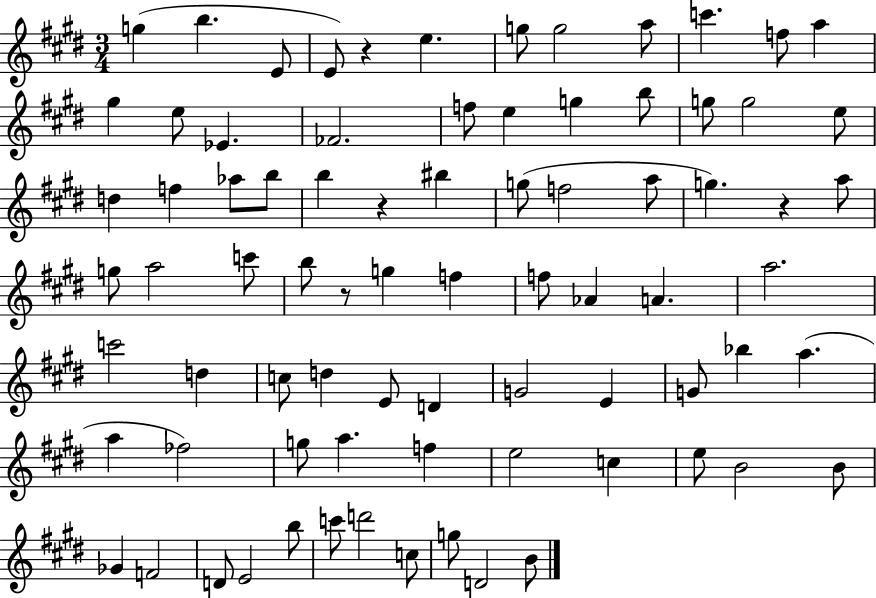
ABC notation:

X:1
T:
M:3/4
L:1/8
K:E
(=g2 b3 E | E) z2 e3 | =g =g4 a | =c'3 =f a2 |
g2 e _E3 | _F6 | =f e2 =g2 b | =g =g4 e |
=d2 =f2 _a b | b2 z2 ^b2 | (=g =f4 a | =g3) z2 a |
=g a4 =c' | b z =g2 =f2 | =f _A2 =A3 | a6 |
=c'4 =d2 | =c =d2 E =D2 | =G4 E2 | =G _b2 (a3 |
a2 _f4) | =g a3 =f2 | e4 =c2 | e B4 B |
_G2 =F4 | =D E4 b | =c' =d'4 =c | =g =D4 B |]